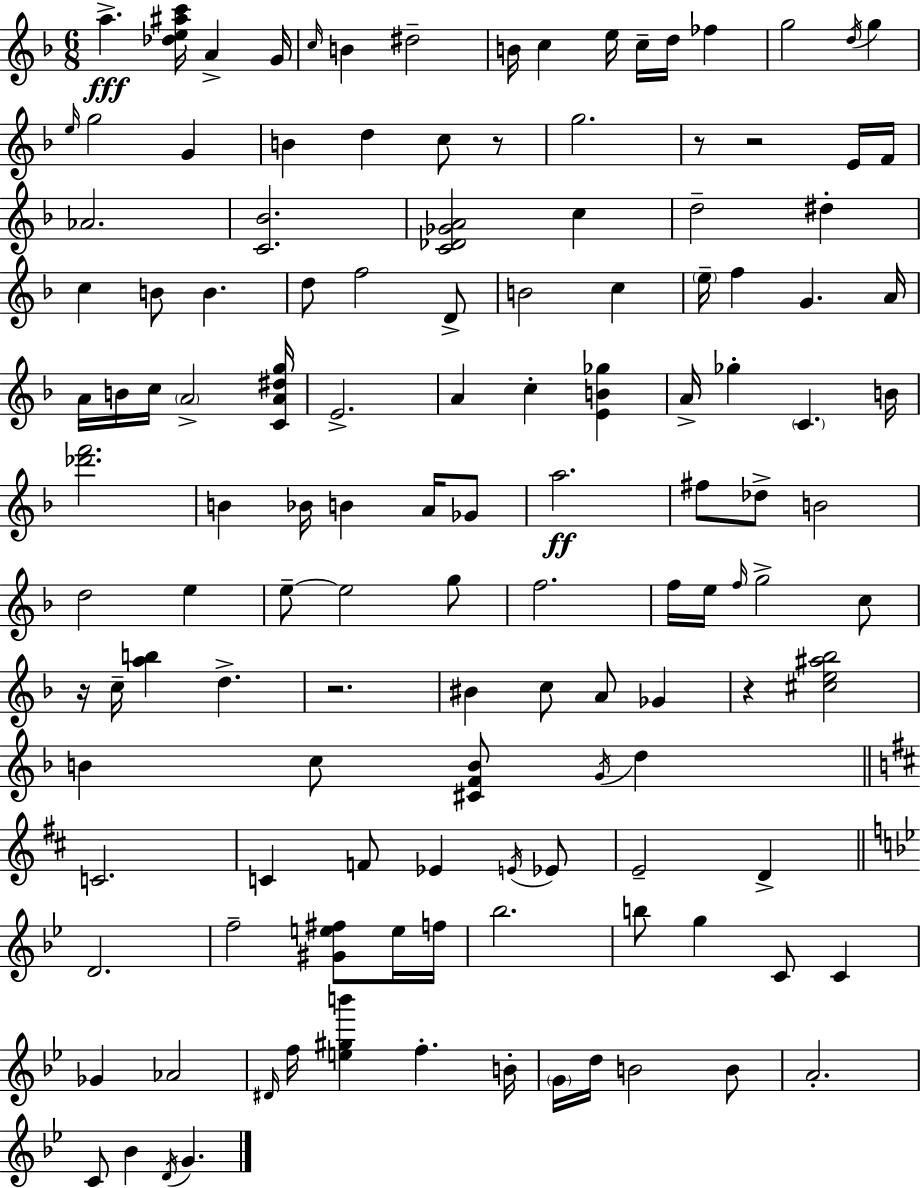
{
  \clef treble
  \numericTimeSignature
  \time 6/8
  \key f \major
  a''4.->\fff <des'' e'' ais'' c'''>16 a'4-> g'16 | \grace { c''16 } b'4 dis''2-- | b'16 c''4 e''16 c''16-- d''16 fes''4 | g''2 \acciaccatura { d''16 } g''4 | \break \grace { e''16 } g''2 g'4 | b'4 d''4 c''8 r8 | g''2. | r8 r2 e'16 f'16 | \break aes'2. | <c' bes'>2. | <c' des' ges' a'>2 c''4 | d''2-- dis''4-. | \break c''4 b'8 b'4. | d''8 f''2 d'8-> | b'2 c''4 | \parenthesize e''16-- f''4 g'4. a'16 | \break a'16 b'16 c''16 \parenthesize a'2-> <c' a' dis'' g''>16 | e'2.-> | a'4 c''4-. <e' b' ges''>4 | a'16-> ges''4-. \parenthesize c'4. b'16 | \break <des''' f'''>2. | b'4 bes'16 b'4 a'16 ges'8 | a''2.\ff | fis''8 des''8-> b'2 | \break d''2 e''4 | e''8--~ e''2 g''8 | f''2. | f''16 e''16 \grace { f''16 } g''2-> c''8 | \break r16 c''16-- <a'' b''>4 d''4.-> | r2. | bis'4 c''8 a'8 ges'4 | r4 <cis'' e'' ais'' bes''>2 | \break b'4 c''8 <cis' f' b'>8 \acciaccatura { g'16 } d''4 | \bar "||" \break \key d \major c'2. | c'4 f'8 ees'4 \acciaccatura { e'16 } ees'8 | e'2-- d'4-> | \bar "||" \break \key bes \major d'2. | f''2-- <gis' e'' fis''>8 e''16 f''16 | bes''2. | b''8 g''4 c'8 c'4 | \break ges'4 aes'2 | \grace { dis'16 } f''16 <e'' gis'' b'''>4 f''4.-. b'16-. | \parenthesize g'16 d''16 b'2 b'8 | a'2.-. | \break c'8 bes'4 \acciaccatura { d'16 } g'4. | \bar "|."
}